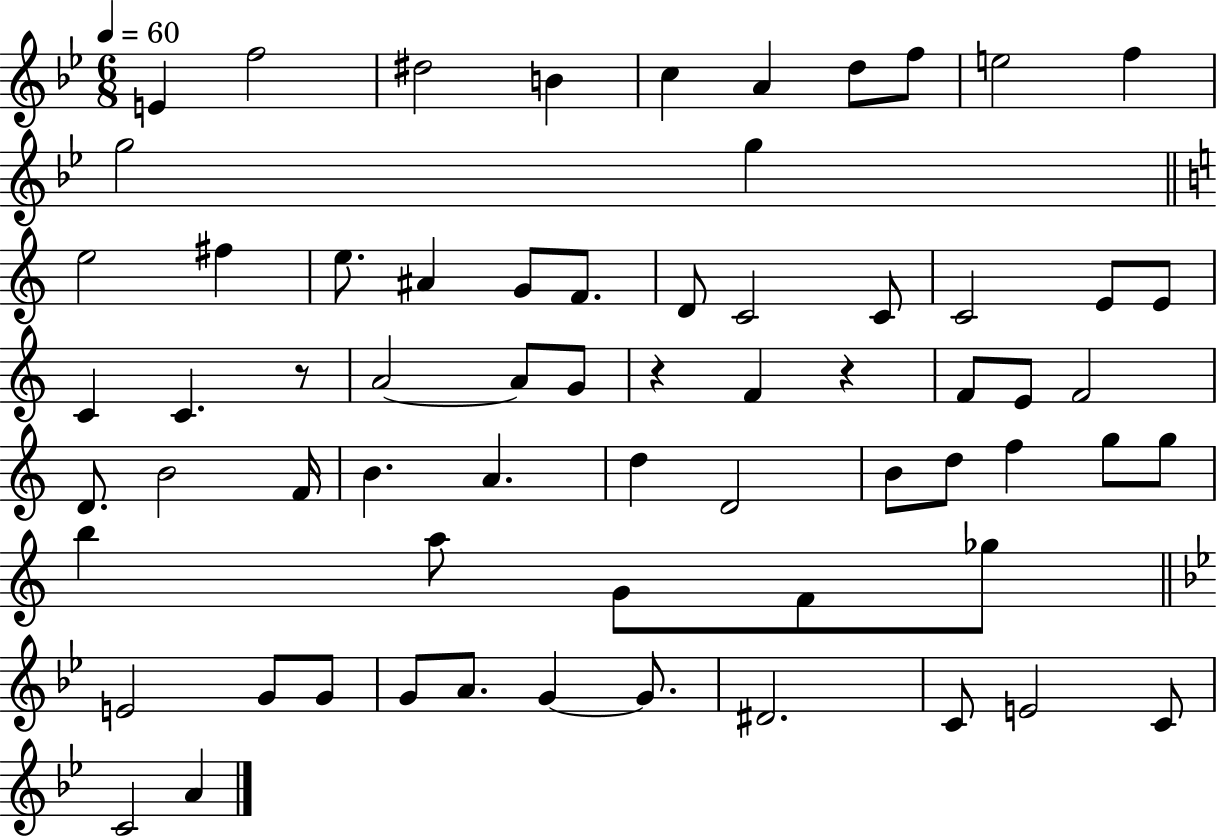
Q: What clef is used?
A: treble